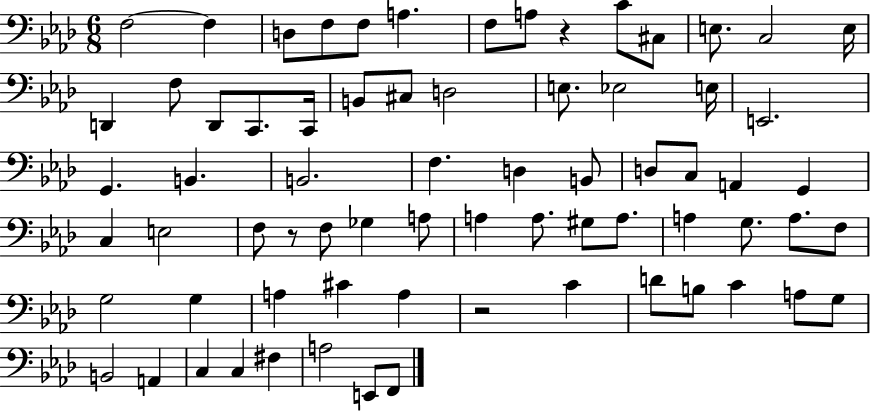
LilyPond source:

{
  \clef bass
  \numericTimeSignature
  \time 6/8
  \key aes \major
  f2~ f4 | d8 f8 f8 a4. | f8 a8 r4 c'8 cis8 | e8. c2 e16 | \break d,4 f8 d,8 c,8. c,16 | b,8 cis8 d2 | e8. ees2 e16 | e,2. | \break g,4. b,4. | b,2. | f4. d4 b,8 | d8 c8 a,4 g,4 | \break c4 e2 | f8 r8 f8 ges4 a8 | a4 a8. gis8 a8. | a4 g8. a8. f8 | \break g2 g4 | a4 cis'4 a4 | r2 c'4 | d'8 b8 c'4 a8 g8 | \break b,2 a,4 | c4 c4 fis4 | a2 e,8 f,8 | \bar "|."
}